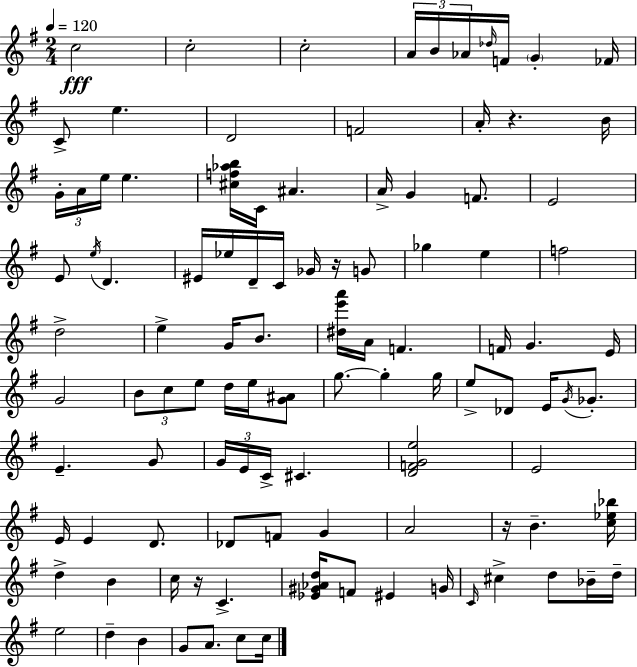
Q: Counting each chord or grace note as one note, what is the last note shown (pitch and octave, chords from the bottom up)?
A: C5